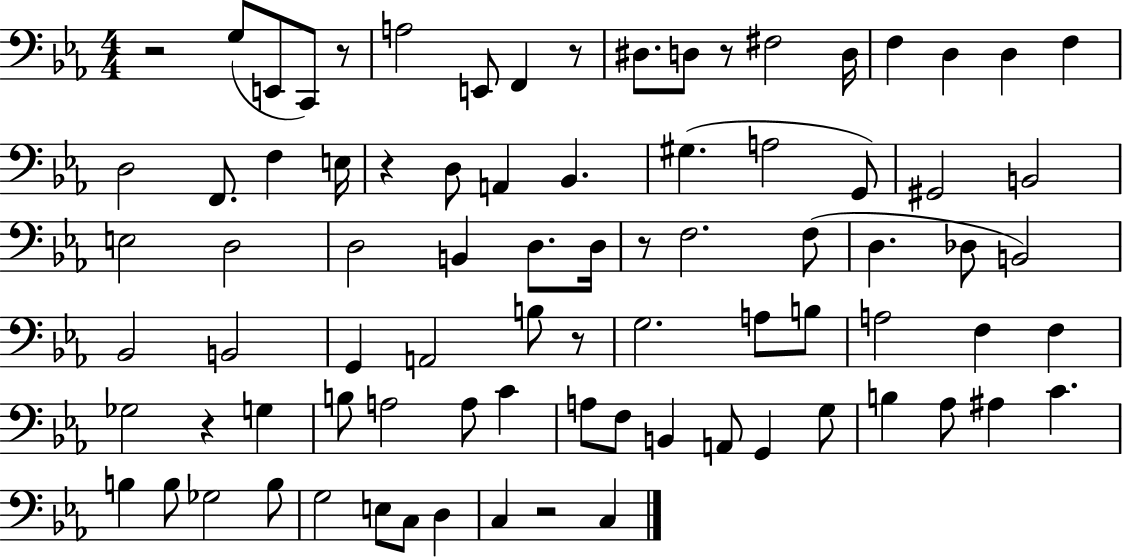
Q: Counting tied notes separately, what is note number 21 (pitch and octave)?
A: Bb2